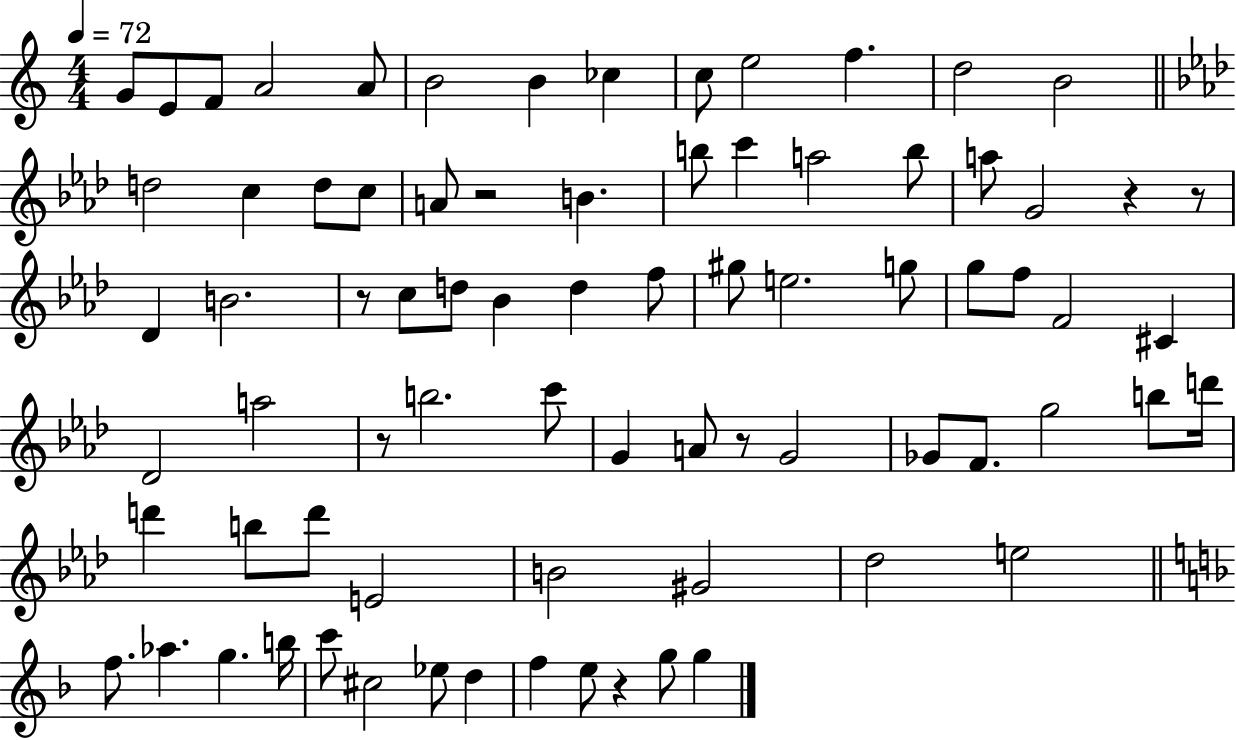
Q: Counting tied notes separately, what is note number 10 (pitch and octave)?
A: E5